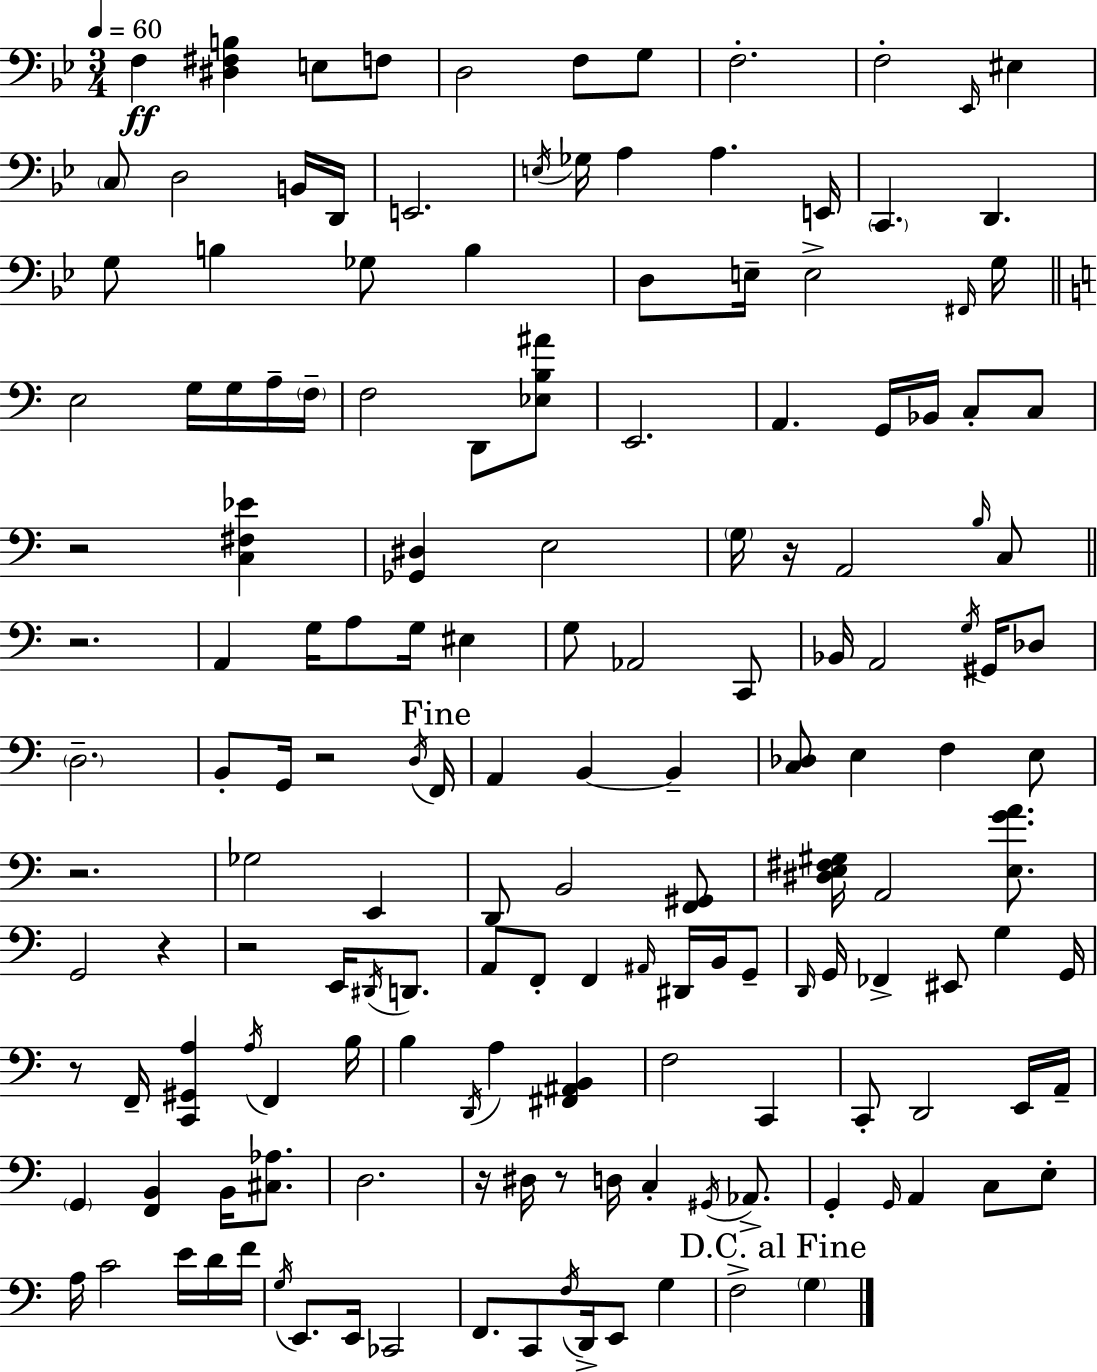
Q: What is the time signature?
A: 3/4